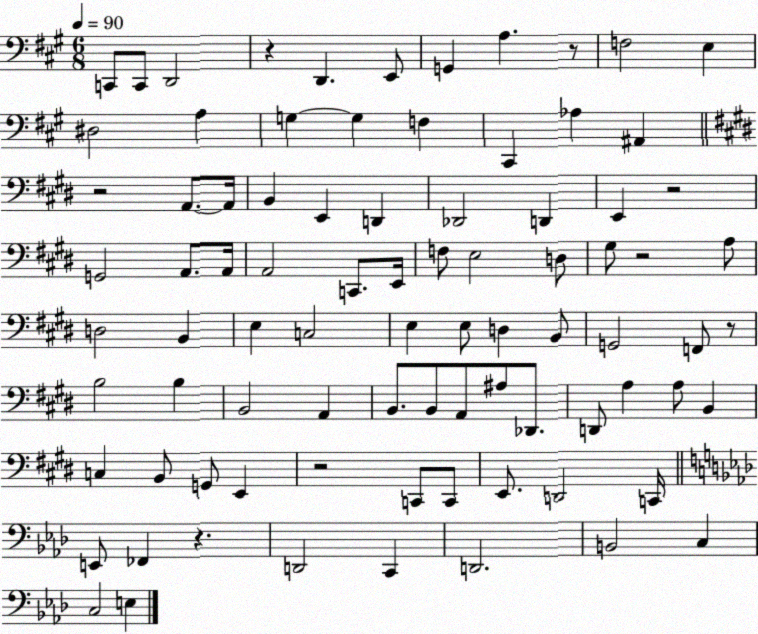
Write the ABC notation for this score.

X:1
T:
M:6/8
L:1/8
Q:1/4=90
K:A clef=bass
=C,, =C,, D,,4 | z2 D,,3 E,, | =G,,2 A,3 z | =F,4 E,2 |
^D,4 A,2 | =G,2- =G,2 =F,2 | C,,2 _A,2 ^A,,2 ||
K:E clef=bass
z4 A,,3/2- A,,/2 | B,,2 E,,2 =D,,2 | _D,,4 =D,,2 | E,,2 z4 |
=G,,4 A,,3/2 A,,/2 | A,,4 =C,,3/2 E,,/2 | =F, E,4 =D, | G, z4 A, |
=D,4 B,,2 | E,2 =C,4 | E,2 E, =D,2 B,, | =G,,4 =F,, z |
B,4 B,2 | B,,4 A,,2 | B,,3/2 B,, A,, ^A, _D,,3/2 | =D,, A,2 A, B,,2 |
=C,2 B,, =G,, E,,2 | z4 =C,, =C,, | E,,3/2 =D,,4 =C,,/2 ||
K:Fm clef=bass
=E,, _F,,2 z3 | =D,,4 C,,2 | =D,,6 | =B,,4 C,2 |
C,4 =E,2 |]